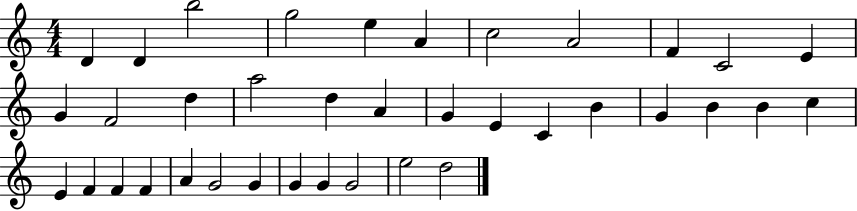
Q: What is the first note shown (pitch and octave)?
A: D4